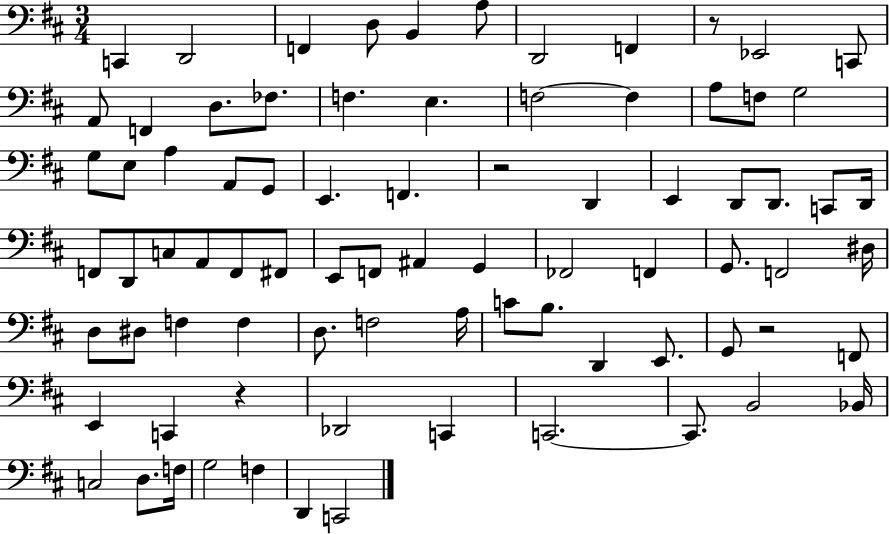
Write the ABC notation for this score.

X:1
T:
M:3/4
L:1/8
K:D clef=bass
=C,,2 D,,4 | =F,,2 D, B,,2 A, | D,,4 =F,,2 | z _E,,4 =C,, |
A,, =F,,2 D,3/2 _F,3/2 | =F,3 E,3 | =F,4- =F,2 | A, =F, G,4 |
G, E, A,2 A,, G,, | E,,3 =F,,3 | z4 D,,2 | E,,2 D,, D,,3/2 =C,, D,,/2 |
=F,, D,, =C, A,, =F,, ^F,, | E,, =F,, ^A,,2 G,,2 | _F,,4 =F,,2 | G,,3/2 =F,,4 ^D,/2 |
D, ^D, =F,2 =F,2 | D,3/2 =F,4 A,/2 | =C B,3/2 D,,2 E,,3/2 | G,, z4 =F,, |
E,,2 =C,,2 z2 | _D,,4 =C,,2 | =C,,6- | =C,,3/2 B,,4 _B,,/2 |
=C,4 D,3/2 =F,/2 | G,4 =F,2 | D,,2 =C,,4 |]